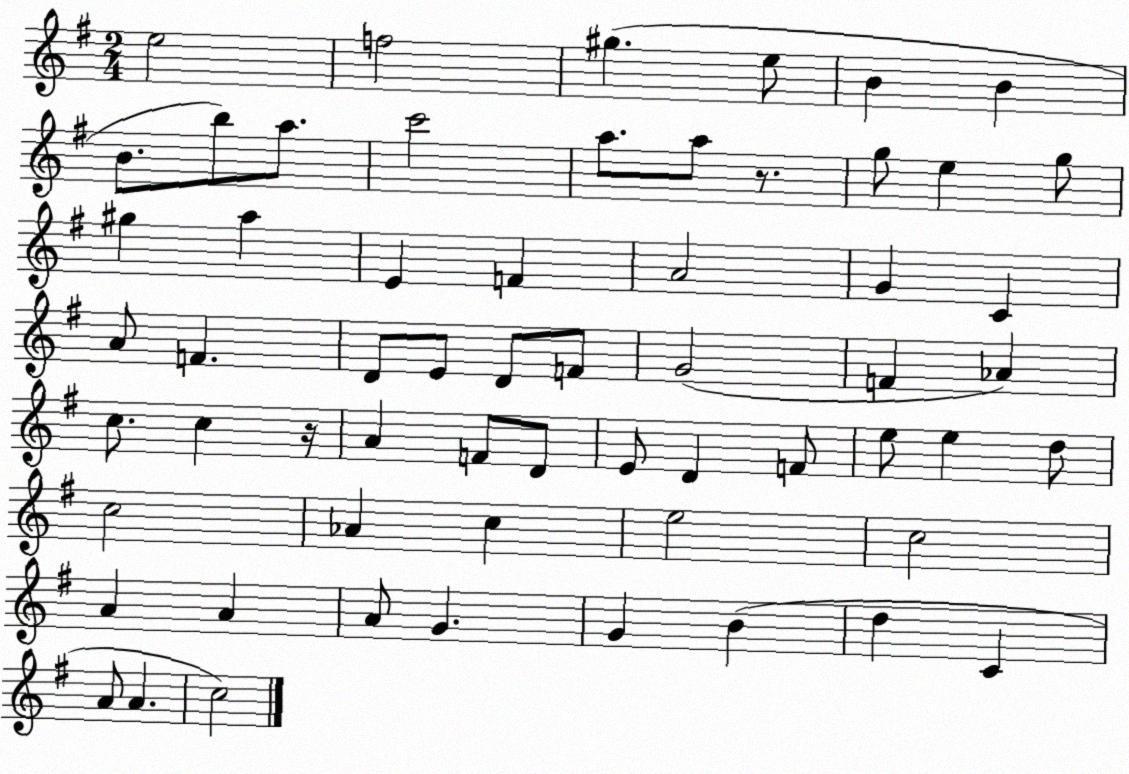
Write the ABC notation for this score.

X:1
T:
M:2/4
L:1/8
K:G
e4 | =f4 | (^g3 e | B2 B2 |
B3/2 b) a3/2 | c'4 | a3/2 a z3/2 | g e2 g |
^g2 a2 | E2 =F2 | A4 | G2 C2 |
A =F3 | D E D =F | (G4 | =F2 _A2) |
c3/2 c2 z/2 | A2 =F D | E D2 =F | e e2 d |
c4 | _A2 c2 | e4 | c4 |
A2 A2 | A G3 | G2 (B2 | d2 C2 |
A A3 | c4) |]